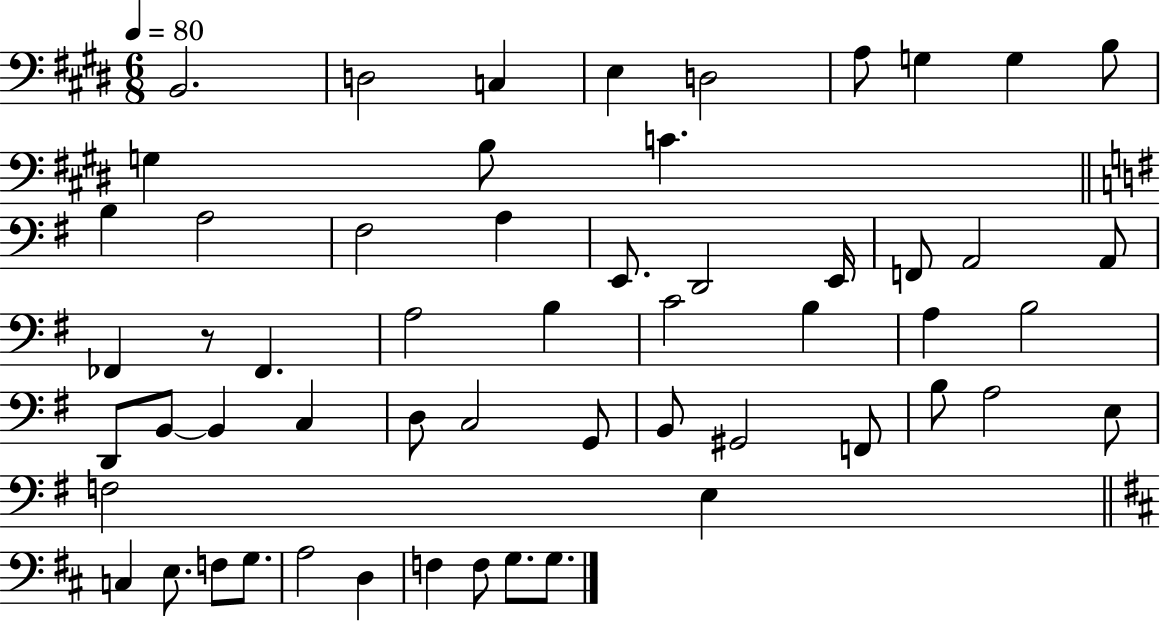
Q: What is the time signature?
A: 6/8